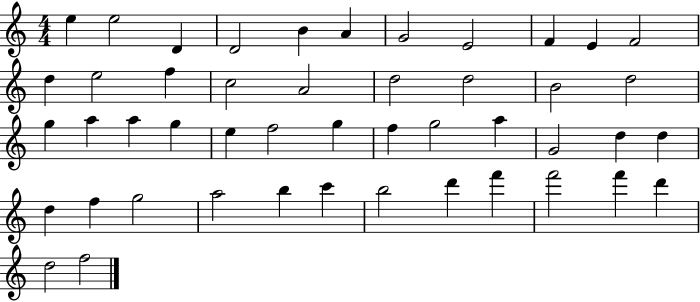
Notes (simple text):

E5/q E5/h D4/q D4/h B4/q A4/q G4/h E4/h F4/q E4/q F4/h D5/q E5/h F5/q C5/h A4/h D5/h D5/h B4/h D5/h G5/q A5/q A5/q G5/q E5/q F5/h G5/q F5/q G5/h A5/q G4/h D5/q D5/q D5/q F5/q G5/h A5/h B5/q C6/q B5/h D6/q F6/q F6/h F6/q D6/q D5/h F5/h